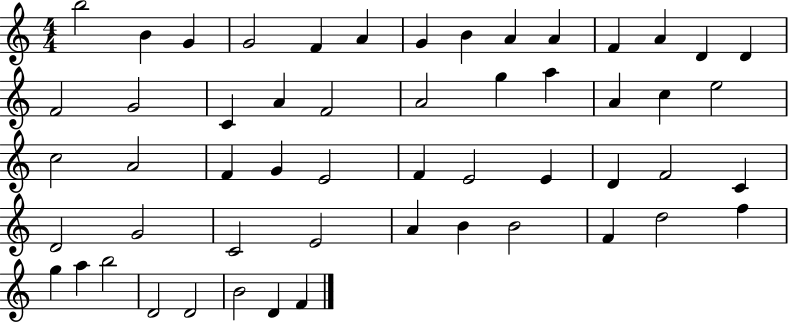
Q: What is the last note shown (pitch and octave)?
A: F4